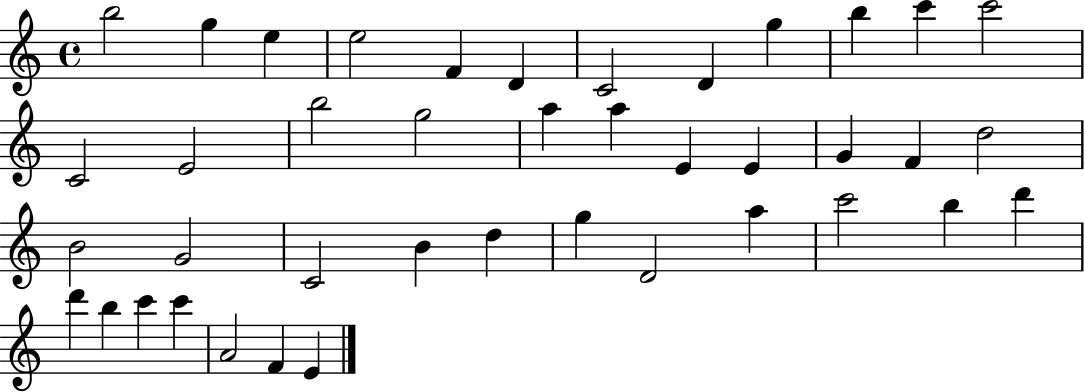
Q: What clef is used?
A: treble